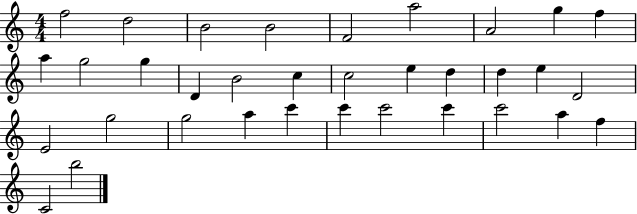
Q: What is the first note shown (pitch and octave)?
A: F5